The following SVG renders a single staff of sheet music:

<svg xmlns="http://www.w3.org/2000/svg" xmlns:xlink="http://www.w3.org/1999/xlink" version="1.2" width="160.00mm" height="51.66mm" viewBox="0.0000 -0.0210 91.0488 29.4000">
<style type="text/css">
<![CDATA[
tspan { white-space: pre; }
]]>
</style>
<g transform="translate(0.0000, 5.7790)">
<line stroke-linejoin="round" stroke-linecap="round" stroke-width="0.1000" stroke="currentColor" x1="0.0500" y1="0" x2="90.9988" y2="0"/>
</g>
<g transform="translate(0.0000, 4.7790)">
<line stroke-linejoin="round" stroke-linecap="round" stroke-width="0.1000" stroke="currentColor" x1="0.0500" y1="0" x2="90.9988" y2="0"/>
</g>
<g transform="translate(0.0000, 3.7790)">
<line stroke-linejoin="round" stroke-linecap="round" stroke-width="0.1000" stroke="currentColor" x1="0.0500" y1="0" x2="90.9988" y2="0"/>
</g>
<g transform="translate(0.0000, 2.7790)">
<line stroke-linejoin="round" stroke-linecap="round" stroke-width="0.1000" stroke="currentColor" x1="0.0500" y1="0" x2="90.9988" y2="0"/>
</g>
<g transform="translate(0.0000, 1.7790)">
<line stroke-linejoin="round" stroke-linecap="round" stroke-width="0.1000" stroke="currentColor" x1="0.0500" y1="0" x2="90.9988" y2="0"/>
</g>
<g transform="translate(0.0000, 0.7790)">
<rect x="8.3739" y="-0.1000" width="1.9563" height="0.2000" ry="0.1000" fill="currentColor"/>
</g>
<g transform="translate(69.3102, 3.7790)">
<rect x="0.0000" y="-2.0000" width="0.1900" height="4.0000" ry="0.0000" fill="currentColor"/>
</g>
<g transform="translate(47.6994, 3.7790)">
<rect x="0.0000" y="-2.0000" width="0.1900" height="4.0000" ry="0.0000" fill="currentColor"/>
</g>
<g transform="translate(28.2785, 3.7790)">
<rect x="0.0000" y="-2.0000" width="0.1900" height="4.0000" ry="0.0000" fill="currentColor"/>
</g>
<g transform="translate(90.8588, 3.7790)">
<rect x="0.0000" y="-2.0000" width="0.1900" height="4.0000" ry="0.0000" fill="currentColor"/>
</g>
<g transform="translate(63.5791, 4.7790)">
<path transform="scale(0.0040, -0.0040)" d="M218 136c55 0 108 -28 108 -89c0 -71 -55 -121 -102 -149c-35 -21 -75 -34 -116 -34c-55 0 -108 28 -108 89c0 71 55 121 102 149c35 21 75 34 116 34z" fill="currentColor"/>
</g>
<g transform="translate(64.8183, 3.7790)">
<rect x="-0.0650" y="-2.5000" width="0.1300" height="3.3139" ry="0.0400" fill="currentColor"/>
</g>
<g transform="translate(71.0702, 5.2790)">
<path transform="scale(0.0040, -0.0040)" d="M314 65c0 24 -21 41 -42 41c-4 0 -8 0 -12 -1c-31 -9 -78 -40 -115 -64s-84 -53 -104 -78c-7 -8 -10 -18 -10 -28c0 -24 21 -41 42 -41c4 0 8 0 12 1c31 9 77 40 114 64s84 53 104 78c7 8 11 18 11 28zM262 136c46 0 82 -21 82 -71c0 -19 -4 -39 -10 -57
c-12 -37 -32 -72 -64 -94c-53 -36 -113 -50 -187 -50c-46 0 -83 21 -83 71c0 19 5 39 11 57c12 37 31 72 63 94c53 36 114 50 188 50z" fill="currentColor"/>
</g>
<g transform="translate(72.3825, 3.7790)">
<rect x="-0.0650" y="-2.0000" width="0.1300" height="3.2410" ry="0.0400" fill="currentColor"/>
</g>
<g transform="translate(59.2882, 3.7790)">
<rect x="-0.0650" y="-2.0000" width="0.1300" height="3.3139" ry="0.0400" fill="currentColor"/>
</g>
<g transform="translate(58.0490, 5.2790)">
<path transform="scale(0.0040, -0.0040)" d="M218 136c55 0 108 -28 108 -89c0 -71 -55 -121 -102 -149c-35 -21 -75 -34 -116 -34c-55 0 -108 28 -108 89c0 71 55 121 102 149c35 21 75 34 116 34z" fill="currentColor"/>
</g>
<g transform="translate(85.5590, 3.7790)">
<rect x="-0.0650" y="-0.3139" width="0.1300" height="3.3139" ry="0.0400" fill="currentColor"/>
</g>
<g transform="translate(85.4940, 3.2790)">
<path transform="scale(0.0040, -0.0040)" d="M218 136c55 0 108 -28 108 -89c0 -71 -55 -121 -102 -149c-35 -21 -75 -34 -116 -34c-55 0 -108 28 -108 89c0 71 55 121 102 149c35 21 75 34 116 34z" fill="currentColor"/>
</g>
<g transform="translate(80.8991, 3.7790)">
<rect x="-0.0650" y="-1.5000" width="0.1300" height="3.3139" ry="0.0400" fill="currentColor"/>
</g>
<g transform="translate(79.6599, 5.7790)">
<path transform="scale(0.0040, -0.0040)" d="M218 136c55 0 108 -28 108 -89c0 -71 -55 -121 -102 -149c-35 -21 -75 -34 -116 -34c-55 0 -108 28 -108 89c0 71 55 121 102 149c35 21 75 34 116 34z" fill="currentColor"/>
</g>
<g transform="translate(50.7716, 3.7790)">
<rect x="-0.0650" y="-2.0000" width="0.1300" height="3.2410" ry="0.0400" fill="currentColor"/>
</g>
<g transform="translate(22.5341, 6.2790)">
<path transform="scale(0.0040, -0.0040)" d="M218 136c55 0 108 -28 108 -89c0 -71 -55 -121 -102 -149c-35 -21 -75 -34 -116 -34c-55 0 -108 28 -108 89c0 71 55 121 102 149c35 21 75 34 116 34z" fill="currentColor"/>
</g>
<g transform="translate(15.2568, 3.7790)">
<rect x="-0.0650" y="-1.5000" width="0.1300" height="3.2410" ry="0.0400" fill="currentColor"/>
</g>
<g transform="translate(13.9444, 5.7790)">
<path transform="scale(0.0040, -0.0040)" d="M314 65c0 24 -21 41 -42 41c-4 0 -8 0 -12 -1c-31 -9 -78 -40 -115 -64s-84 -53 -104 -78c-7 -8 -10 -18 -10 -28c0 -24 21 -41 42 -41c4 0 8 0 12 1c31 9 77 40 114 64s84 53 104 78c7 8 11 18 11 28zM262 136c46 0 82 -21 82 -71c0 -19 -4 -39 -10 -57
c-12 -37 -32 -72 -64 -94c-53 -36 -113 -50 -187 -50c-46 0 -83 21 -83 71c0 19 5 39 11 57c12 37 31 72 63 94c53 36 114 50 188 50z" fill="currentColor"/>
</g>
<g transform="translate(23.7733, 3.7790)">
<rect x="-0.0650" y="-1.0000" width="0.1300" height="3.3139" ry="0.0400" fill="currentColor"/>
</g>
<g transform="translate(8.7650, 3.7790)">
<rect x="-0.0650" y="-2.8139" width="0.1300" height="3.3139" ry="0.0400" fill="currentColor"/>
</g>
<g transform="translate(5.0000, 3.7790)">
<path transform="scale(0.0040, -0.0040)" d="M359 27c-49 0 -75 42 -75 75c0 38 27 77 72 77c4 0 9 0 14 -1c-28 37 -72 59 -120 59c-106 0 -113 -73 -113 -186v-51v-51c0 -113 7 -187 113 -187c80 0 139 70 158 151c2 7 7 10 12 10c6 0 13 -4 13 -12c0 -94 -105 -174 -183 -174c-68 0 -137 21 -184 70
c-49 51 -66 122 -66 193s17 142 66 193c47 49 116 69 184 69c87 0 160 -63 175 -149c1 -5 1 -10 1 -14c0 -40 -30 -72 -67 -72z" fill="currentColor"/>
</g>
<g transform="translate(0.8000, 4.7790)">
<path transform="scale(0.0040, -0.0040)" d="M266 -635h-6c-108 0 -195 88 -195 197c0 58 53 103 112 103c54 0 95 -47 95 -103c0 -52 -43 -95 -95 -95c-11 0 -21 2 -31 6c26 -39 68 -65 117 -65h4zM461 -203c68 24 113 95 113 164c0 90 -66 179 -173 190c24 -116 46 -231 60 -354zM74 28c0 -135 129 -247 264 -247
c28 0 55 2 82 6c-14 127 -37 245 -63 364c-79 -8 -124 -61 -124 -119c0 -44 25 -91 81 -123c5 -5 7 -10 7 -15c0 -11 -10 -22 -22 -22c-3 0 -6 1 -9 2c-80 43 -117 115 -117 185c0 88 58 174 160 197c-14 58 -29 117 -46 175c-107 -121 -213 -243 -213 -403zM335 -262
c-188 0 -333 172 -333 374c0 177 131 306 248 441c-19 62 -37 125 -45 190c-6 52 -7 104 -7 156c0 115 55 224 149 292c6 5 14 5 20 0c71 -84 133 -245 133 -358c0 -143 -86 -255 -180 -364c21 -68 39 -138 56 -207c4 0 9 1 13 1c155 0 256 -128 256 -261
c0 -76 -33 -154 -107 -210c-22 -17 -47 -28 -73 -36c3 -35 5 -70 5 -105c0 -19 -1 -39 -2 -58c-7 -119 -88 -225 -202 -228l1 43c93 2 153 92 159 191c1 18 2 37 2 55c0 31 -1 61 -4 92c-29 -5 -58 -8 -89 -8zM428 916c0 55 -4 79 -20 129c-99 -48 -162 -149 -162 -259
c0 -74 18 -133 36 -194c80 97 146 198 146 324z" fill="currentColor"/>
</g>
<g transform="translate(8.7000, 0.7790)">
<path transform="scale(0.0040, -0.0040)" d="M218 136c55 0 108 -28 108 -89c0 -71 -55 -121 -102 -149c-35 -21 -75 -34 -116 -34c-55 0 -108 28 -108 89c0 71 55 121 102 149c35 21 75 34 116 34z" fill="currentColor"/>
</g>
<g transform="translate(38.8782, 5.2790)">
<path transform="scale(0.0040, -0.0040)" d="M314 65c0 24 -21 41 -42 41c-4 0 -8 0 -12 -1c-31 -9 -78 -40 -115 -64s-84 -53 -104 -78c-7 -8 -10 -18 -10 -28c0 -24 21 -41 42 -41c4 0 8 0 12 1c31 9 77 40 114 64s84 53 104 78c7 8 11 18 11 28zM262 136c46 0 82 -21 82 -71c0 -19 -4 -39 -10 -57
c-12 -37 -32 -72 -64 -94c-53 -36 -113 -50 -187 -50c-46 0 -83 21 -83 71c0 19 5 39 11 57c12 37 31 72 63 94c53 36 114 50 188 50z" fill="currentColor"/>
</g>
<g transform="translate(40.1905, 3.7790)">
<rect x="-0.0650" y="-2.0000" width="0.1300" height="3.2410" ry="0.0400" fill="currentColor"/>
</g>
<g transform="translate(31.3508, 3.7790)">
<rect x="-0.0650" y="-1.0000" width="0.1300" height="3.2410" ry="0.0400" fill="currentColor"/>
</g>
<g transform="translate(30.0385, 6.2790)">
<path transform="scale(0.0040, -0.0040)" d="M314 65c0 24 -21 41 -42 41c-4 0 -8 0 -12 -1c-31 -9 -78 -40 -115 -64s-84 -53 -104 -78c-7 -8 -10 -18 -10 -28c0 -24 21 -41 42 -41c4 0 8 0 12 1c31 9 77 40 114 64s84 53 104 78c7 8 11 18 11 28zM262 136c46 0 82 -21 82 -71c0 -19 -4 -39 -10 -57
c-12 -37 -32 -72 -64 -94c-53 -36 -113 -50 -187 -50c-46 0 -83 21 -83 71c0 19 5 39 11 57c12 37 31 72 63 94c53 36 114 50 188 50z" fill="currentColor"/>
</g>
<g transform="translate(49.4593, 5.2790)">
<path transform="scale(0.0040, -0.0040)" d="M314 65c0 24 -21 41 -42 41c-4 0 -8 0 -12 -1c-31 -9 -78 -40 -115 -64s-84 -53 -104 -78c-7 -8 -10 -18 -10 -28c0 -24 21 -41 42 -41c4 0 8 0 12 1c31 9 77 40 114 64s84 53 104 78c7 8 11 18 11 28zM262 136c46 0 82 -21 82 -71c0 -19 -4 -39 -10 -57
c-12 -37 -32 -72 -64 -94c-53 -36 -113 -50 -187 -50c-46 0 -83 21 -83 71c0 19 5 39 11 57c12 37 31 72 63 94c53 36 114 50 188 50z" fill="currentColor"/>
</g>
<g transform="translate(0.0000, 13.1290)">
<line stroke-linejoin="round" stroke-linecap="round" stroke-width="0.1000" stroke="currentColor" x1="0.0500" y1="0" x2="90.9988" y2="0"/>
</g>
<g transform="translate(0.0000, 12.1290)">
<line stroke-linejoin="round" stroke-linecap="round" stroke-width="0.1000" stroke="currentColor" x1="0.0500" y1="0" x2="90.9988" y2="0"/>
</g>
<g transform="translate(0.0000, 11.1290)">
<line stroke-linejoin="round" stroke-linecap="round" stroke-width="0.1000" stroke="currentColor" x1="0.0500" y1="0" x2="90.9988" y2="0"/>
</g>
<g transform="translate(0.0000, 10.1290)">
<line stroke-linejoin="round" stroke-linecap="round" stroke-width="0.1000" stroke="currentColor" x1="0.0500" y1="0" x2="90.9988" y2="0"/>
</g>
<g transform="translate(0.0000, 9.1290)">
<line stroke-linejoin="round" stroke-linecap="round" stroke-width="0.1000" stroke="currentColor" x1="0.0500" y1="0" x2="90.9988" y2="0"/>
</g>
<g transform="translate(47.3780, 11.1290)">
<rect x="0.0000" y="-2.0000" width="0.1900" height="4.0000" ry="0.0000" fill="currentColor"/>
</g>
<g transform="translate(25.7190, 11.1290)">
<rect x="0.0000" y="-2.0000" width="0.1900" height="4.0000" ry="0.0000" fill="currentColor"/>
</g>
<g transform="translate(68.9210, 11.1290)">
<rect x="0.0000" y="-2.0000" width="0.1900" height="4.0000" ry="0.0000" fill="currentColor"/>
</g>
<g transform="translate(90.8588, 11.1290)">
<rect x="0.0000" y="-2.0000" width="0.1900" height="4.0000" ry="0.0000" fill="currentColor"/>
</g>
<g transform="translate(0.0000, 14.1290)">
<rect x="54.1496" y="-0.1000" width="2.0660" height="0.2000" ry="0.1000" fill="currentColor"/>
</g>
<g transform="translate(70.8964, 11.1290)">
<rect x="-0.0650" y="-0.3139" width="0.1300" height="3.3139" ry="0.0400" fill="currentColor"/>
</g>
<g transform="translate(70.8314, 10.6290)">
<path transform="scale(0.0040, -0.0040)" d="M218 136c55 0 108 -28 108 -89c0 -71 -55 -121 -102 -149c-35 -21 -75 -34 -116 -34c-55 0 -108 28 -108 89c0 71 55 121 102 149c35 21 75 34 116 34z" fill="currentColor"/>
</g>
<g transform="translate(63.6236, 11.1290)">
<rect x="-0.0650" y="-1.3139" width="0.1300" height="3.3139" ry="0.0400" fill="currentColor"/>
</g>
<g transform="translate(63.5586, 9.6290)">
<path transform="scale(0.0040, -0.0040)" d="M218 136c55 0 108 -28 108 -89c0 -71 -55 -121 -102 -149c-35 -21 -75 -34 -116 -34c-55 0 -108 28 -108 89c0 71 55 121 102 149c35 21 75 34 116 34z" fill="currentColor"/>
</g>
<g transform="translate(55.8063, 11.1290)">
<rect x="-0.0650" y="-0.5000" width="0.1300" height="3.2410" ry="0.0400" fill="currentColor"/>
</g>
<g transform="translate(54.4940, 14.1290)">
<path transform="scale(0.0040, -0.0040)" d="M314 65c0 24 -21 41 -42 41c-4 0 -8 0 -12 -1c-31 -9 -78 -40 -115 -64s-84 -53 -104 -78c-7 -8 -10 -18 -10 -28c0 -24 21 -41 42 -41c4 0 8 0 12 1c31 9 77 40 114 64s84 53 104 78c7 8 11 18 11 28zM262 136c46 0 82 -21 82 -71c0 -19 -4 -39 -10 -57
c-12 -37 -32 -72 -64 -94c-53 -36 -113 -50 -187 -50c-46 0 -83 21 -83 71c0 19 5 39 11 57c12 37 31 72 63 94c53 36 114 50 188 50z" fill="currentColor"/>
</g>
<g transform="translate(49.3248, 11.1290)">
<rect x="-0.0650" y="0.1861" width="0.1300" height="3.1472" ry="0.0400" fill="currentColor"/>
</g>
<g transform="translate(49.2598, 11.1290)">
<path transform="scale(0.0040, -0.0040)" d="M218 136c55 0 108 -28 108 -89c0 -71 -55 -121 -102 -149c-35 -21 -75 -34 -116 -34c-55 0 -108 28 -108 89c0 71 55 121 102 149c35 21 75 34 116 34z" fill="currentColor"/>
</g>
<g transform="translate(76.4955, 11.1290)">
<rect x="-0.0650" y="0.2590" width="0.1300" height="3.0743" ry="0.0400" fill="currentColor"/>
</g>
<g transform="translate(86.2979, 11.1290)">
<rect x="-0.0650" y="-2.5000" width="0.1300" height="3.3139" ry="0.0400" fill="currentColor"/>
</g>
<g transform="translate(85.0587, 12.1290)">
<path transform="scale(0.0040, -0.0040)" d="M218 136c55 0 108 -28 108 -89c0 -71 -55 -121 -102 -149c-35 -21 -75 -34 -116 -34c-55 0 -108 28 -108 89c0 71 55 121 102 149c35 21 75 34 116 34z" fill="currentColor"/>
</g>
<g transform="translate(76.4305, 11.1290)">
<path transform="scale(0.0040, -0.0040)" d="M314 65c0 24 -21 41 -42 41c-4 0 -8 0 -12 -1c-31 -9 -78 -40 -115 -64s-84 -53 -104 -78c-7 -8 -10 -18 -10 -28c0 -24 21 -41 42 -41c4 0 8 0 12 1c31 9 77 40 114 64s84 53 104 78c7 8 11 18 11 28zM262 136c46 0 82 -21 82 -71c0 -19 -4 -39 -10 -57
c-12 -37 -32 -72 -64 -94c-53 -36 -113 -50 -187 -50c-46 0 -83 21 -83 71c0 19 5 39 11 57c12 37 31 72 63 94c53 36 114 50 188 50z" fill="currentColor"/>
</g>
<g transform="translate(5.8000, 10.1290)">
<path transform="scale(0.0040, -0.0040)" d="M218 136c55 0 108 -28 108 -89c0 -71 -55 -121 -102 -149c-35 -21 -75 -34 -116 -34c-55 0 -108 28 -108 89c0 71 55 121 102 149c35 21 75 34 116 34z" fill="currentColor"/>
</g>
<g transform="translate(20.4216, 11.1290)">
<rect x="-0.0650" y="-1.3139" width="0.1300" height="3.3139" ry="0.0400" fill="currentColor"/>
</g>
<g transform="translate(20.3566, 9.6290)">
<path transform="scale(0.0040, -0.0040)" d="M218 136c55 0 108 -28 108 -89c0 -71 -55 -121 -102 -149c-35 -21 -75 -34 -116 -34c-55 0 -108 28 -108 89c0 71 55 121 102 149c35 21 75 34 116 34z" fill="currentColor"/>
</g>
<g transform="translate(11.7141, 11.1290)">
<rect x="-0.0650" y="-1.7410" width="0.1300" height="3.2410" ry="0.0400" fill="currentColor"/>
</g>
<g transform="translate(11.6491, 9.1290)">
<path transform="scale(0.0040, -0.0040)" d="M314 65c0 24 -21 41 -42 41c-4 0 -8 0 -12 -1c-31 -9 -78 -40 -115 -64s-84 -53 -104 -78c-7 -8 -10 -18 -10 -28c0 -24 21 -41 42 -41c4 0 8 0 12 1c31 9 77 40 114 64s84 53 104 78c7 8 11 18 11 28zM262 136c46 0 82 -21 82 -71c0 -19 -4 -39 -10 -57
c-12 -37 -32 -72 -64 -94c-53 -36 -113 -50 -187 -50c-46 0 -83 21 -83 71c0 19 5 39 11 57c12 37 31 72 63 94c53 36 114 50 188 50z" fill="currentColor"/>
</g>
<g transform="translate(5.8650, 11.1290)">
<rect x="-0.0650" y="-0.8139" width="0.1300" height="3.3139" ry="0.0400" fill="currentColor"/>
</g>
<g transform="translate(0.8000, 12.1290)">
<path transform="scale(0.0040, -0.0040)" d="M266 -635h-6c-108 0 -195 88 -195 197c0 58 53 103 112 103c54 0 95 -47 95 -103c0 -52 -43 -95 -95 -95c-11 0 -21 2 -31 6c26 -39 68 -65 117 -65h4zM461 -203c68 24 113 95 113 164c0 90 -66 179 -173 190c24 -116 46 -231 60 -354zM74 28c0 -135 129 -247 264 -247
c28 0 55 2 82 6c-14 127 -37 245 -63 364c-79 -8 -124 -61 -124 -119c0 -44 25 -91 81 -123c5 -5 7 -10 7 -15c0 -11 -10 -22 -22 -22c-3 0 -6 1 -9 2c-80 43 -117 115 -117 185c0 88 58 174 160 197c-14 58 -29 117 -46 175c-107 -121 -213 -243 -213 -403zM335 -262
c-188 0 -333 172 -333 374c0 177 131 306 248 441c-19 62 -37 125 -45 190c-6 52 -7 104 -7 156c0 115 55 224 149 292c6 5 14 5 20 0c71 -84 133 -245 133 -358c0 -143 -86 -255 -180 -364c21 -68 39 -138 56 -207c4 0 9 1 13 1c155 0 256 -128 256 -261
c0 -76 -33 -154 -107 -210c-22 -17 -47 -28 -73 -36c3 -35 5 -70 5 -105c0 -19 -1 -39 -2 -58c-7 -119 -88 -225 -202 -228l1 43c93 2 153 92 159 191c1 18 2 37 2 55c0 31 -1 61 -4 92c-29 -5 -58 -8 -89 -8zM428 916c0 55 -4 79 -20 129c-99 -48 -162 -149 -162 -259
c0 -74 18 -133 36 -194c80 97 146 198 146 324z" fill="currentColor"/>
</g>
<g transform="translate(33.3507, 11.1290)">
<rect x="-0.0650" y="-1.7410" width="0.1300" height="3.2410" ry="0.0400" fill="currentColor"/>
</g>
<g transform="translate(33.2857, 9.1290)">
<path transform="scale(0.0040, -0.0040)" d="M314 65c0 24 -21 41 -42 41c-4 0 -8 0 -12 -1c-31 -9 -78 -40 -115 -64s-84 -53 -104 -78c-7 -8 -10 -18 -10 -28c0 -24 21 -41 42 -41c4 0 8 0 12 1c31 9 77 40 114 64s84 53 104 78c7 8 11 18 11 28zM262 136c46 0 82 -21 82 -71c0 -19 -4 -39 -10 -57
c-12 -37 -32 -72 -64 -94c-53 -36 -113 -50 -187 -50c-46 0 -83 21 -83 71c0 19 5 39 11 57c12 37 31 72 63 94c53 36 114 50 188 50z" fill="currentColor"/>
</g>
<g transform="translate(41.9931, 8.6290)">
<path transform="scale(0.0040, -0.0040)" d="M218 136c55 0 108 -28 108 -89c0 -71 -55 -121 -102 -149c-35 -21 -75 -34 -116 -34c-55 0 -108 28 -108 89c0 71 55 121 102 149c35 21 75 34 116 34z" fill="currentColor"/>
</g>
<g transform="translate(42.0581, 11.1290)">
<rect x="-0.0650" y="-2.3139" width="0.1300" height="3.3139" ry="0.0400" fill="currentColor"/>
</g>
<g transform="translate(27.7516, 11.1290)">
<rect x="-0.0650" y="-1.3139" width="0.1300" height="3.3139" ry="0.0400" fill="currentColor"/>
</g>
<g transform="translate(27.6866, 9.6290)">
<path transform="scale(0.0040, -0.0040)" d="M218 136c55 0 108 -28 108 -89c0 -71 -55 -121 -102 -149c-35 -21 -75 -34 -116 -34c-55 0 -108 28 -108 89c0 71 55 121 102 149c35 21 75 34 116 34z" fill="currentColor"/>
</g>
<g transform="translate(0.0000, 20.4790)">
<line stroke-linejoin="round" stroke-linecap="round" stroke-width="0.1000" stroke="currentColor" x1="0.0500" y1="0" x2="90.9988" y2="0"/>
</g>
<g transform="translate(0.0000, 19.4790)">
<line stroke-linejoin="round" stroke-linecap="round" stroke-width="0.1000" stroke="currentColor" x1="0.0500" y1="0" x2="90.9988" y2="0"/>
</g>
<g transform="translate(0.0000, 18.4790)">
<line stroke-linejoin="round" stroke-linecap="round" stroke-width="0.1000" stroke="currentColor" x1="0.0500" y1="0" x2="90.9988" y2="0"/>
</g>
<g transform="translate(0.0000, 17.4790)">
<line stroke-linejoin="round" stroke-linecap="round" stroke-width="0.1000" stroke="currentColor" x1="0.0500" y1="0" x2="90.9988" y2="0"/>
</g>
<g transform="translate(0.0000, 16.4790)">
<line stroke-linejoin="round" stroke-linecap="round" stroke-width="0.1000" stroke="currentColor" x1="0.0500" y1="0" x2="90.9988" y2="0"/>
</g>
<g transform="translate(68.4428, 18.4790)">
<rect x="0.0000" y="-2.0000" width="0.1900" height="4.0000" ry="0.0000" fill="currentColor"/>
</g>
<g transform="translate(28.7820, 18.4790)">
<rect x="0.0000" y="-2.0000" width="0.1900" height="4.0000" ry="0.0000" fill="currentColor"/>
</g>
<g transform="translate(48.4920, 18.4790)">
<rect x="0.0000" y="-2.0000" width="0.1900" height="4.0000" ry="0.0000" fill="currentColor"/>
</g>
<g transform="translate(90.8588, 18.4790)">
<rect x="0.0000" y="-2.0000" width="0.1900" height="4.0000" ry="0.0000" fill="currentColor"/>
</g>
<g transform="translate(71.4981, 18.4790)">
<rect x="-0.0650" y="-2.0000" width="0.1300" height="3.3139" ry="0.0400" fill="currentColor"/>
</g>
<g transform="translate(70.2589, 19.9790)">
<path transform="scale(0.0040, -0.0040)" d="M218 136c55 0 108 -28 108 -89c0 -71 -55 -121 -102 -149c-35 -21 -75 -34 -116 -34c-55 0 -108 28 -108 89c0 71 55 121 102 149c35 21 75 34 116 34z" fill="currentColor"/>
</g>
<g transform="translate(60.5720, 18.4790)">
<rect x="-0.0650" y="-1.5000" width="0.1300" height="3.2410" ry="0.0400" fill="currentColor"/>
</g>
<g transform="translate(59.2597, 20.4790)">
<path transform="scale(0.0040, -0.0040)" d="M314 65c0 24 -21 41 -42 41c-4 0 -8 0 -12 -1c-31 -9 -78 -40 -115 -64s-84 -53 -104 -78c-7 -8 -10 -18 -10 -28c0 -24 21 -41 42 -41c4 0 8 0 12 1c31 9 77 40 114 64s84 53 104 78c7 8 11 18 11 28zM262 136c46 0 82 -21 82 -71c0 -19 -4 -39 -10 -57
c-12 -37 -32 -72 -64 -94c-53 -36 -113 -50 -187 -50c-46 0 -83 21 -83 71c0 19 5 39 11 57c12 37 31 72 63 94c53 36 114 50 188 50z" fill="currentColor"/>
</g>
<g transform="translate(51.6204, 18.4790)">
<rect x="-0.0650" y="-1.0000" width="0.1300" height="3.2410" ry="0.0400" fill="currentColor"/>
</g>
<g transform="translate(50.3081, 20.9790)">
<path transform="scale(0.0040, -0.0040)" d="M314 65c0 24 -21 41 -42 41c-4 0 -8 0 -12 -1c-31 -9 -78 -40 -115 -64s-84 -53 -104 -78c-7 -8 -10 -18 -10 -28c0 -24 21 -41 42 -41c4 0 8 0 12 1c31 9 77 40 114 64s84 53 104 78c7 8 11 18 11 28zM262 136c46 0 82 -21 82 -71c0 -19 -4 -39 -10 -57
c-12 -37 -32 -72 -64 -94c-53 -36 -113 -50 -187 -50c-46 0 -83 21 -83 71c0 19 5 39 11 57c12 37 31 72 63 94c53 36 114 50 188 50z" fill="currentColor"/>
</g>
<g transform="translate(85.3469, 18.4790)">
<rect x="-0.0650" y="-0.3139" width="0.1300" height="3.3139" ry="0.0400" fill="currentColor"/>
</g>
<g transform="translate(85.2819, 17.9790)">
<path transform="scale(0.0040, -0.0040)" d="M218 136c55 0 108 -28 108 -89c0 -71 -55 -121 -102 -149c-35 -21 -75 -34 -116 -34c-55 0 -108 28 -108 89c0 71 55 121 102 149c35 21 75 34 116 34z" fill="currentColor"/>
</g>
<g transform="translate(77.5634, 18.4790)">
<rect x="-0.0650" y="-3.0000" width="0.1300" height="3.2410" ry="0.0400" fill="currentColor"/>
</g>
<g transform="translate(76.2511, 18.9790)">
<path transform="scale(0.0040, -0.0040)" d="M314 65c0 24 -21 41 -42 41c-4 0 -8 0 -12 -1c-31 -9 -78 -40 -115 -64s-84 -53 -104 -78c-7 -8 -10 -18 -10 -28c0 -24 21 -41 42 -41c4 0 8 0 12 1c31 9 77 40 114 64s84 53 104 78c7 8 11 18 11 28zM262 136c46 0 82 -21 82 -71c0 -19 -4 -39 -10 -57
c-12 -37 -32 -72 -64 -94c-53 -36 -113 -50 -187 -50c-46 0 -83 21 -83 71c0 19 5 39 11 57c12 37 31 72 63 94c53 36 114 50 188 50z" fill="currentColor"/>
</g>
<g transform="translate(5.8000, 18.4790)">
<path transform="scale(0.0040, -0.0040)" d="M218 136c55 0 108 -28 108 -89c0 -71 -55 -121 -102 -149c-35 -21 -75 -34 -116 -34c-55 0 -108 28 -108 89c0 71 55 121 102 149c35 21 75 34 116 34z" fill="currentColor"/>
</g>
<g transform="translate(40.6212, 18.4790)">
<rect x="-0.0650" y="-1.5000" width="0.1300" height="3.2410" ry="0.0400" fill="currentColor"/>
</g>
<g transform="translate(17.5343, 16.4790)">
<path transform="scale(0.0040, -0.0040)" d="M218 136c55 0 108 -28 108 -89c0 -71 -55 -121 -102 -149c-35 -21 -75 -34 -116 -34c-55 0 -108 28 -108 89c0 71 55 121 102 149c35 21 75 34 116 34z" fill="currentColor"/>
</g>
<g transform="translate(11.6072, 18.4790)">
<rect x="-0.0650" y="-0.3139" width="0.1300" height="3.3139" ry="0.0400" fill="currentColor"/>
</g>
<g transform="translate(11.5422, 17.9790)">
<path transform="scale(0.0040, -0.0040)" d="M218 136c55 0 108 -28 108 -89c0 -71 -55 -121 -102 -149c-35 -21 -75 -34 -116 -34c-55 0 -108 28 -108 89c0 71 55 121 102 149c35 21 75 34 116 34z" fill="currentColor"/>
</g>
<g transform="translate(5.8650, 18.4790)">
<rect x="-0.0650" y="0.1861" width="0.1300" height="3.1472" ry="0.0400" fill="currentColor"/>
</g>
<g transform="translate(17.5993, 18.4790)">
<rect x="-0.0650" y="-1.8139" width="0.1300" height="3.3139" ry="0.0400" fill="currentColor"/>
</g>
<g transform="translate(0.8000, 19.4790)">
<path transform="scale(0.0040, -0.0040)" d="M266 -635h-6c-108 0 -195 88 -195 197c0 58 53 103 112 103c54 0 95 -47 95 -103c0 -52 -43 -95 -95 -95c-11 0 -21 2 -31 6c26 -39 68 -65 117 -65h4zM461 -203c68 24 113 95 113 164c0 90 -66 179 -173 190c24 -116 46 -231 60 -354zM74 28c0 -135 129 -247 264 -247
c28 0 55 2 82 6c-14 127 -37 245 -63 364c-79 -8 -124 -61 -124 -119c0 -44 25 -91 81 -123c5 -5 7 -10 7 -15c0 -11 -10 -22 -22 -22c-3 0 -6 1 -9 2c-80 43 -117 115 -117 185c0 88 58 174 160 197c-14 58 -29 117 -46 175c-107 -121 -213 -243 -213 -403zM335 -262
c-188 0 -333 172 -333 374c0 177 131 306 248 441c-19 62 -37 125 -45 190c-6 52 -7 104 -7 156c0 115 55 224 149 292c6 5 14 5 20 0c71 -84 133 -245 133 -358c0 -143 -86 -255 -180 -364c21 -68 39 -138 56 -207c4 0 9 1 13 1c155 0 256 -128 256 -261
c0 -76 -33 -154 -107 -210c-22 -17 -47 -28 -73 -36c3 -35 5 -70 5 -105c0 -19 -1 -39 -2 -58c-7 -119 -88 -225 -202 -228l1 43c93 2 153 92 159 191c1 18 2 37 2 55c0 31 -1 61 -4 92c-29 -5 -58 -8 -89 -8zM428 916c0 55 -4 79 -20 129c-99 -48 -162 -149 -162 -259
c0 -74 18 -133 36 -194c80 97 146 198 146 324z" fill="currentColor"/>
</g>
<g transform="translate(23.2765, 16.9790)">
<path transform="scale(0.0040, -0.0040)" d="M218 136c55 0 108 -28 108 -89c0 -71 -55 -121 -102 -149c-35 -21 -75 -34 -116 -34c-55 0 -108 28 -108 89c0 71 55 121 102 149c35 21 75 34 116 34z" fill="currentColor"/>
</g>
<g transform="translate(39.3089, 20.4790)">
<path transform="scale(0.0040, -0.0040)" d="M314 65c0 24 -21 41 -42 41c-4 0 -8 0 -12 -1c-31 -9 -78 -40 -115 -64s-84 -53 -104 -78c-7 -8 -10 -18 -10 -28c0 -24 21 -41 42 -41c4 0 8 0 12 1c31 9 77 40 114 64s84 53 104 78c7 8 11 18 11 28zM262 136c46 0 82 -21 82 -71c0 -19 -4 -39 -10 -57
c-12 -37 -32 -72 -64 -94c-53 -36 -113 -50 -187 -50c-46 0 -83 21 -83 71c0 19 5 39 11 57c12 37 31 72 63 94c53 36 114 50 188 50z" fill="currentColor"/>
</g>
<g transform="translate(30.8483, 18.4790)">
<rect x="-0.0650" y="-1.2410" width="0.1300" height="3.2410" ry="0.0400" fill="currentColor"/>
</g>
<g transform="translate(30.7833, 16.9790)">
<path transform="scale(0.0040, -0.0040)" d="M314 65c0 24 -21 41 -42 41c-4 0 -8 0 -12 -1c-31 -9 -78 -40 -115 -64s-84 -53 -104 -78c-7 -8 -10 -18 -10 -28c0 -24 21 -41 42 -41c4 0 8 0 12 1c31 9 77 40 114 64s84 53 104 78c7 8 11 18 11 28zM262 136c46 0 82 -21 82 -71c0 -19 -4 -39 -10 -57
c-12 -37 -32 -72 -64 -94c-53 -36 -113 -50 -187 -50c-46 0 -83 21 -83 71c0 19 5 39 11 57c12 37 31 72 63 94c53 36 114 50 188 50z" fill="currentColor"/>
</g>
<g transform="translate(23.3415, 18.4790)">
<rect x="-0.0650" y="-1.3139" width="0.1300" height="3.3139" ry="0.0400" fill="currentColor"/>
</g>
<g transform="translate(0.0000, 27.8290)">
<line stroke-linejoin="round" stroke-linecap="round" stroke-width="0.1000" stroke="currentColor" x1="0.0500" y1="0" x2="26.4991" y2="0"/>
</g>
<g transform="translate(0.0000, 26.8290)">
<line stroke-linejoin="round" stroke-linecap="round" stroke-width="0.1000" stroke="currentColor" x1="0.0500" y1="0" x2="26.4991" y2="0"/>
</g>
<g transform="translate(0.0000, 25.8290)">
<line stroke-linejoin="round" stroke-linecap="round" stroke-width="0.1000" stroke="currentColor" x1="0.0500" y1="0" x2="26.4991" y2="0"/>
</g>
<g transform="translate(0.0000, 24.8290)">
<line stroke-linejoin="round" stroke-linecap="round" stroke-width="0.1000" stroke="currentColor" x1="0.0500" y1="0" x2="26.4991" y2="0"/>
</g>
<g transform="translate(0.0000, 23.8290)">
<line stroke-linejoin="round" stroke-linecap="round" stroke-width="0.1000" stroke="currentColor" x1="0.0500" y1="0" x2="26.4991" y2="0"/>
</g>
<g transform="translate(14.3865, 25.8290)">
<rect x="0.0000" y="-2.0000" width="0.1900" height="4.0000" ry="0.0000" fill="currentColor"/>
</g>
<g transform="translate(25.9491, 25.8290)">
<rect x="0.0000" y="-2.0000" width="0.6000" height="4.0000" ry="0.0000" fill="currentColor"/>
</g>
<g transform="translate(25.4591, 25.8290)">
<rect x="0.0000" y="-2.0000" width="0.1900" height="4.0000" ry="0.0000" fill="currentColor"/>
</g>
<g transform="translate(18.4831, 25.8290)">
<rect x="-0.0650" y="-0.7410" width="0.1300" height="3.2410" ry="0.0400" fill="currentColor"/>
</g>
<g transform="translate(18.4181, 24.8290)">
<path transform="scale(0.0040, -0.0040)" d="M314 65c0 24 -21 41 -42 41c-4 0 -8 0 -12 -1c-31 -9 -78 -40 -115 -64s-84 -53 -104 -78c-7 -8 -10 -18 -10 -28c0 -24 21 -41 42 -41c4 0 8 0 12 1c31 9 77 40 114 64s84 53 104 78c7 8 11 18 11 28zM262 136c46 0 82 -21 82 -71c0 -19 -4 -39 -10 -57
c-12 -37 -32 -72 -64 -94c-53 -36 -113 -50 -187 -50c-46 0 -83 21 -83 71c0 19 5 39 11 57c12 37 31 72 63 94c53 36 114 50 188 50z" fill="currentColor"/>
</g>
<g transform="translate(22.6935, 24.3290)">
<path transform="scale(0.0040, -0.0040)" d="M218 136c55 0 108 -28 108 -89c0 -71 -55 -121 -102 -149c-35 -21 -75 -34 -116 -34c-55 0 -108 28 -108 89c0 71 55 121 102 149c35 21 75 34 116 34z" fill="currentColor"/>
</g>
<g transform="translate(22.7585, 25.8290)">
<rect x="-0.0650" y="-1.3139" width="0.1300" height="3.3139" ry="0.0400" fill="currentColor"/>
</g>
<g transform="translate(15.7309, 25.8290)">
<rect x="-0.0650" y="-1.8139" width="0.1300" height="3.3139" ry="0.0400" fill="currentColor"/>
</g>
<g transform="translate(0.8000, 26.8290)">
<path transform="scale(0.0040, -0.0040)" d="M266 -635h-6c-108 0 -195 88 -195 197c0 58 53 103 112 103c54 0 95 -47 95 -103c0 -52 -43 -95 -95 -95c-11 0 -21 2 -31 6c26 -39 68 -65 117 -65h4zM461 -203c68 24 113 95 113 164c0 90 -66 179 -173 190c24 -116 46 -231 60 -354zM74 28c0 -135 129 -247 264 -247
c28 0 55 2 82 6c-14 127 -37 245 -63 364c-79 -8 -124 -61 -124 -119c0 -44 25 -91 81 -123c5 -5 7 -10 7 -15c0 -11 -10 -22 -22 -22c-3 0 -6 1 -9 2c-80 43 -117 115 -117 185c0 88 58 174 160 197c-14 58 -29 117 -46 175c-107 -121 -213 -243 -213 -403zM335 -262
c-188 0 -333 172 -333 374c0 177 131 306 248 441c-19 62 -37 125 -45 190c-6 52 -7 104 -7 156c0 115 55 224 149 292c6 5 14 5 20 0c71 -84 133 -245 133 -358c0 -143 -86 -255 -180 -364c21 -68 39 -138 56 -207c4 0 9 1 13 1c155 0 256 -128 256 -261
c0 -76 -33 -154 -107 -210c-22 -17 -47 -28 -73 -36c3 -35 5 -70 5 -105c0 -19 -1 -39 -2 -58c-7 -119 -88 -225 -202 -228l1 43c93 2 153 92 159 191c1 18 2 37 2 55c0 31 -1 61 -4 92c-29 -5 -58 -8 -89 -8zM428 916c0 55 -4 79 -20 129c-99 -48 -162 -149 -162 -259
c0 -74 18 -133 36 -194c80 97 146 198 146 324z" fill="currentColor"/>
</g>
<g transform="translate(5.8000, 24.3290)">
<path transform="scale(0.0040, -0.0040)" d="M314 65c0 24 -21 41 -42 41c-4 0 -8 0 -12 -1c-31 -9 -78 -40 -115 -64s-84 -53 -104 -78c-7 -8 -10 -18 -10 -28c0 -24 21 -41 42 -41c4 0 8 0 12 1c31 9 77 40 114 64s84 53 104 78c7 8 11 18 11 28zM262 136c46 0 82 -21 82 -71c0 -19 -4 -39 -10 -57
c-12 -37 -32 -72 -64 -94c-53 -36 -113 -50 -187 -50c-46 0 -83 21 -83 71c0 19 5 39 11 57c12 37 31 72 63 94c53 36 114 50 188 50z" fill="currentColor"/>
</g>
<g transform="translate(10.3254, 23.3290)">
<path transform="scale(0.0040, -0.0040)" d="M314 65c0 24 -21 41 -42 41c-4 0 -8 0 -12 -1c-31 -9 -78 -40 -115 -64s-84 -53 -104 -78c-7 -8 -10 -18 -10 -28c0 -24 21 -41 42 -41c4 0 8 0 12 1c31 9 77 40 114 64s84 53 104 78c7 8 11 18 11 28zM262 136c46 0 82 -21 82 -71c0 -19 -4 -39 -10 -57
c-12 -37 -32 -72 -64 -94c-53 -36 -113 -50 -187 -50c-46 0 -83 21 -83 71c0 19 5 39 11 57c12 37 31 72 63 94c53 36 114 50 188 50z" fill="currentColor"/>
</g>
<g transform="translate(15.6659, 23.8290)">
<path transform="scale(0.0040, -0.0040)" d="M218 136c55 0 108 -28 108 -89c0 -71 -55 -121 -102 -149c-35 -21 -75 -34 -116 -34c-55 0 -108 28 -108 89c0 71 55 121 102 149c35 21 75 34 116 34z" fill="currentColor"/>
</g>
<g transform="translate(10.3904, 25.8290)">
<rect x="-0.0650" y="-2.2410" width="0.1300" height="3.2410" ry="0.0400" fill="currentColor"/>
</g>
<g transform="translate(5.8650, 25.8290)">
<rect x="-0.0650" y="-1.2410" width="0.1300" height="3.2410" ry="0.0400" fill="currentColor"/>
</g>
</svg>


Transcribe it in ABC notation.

X:1
T:
M:C
L:1/8
K:C
a2 E4 D2 | D4 F4 | F4 F2 G2 | F4 E2 c2 |
d2 f4 e2 | e2 f4 g2 | B2 C4 e2 | c2 B4 G2 |
B2 c2 f2 e2 | e4 E4 | D4 E4 | F2 A4 c2 |
e4 g4 | f2 d4 e2 |]